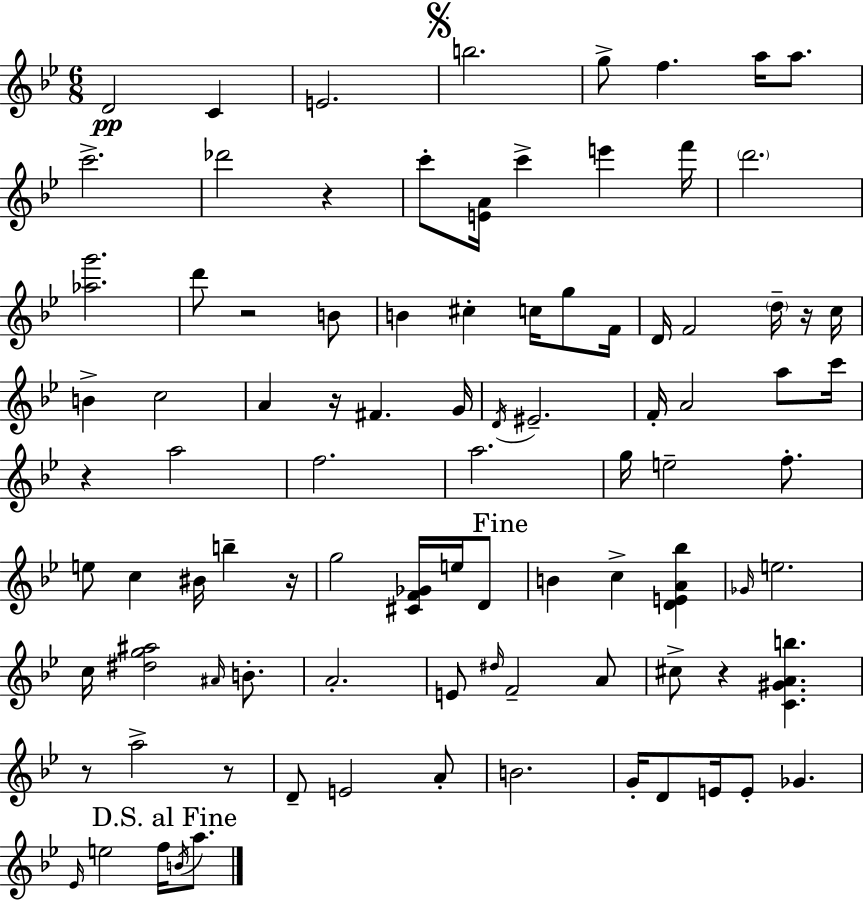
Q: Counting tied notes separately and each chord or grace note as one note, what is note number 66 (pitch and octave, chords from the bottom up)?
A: F4